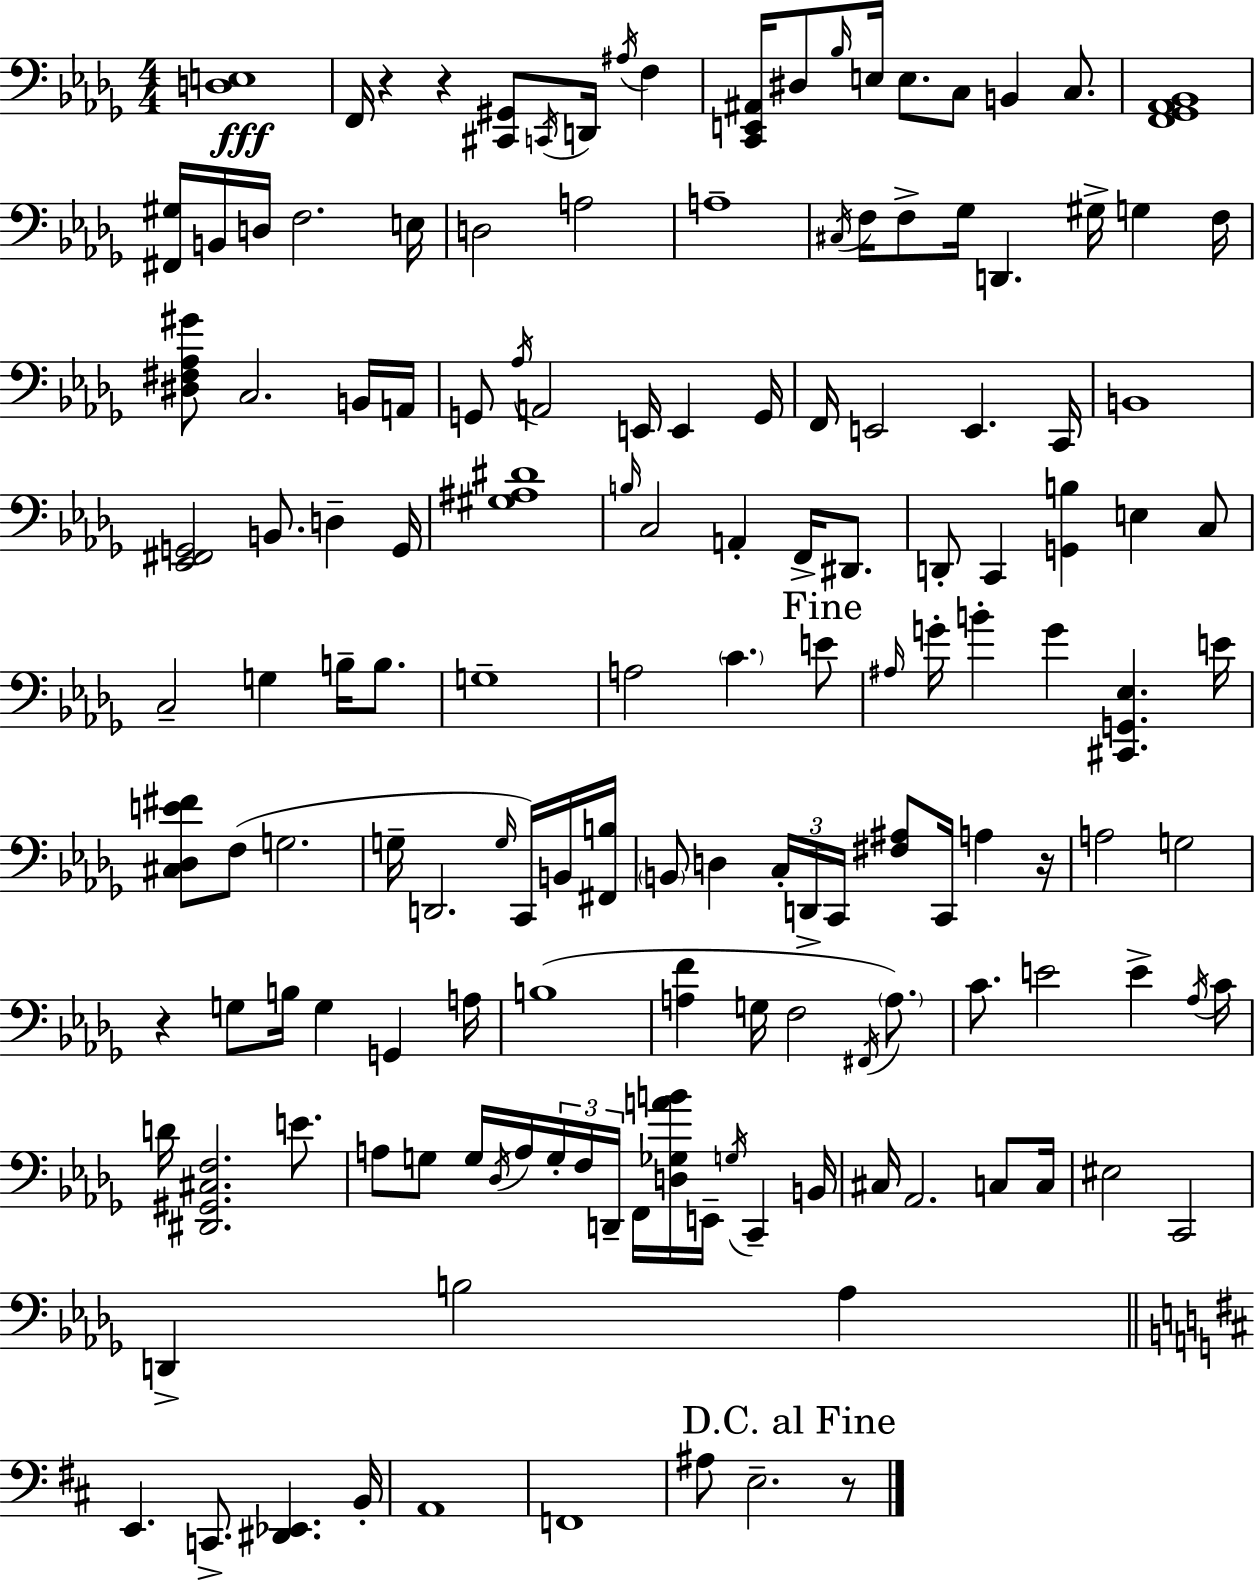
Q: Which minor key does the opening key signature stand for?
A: Bb minor